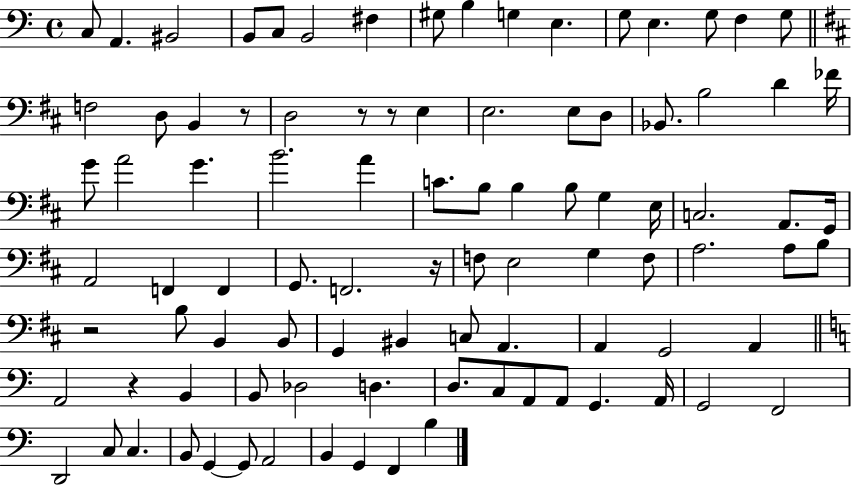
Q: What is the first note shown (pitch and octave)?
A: C3